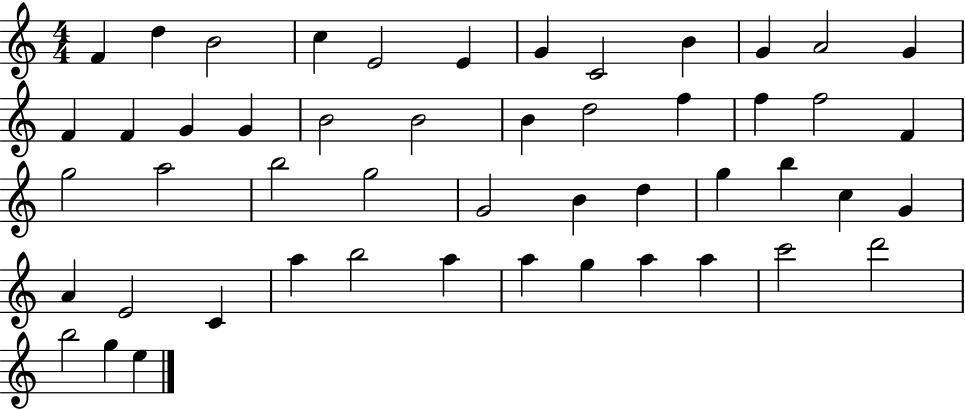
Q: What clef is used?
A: treble